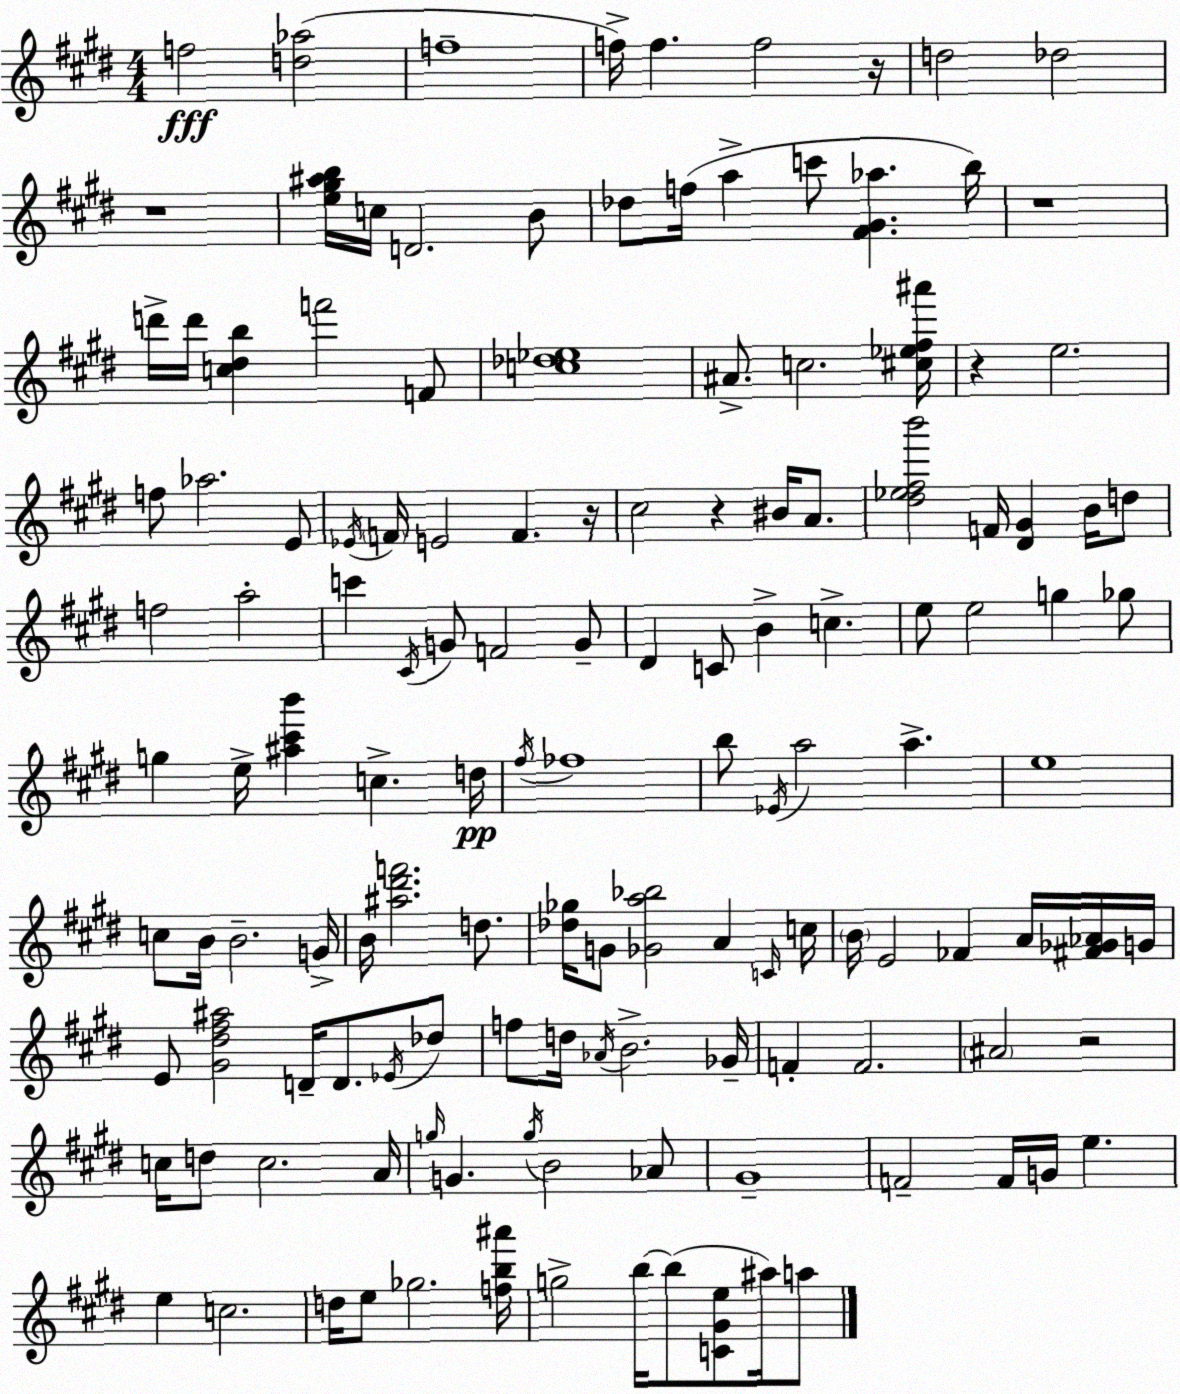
X:1
T:
M:4/4
L:1/8
K:E
!fff!=f4 ([=d_a]4 | !tenuto!=f8 | !accent!=f/2) =f3 =f4 z/2 | =d4 _d4 |
z8 | [eg^ab]/2 =c/2 =D6 B | _d (=f/2 !accent!a2 =c' [^FG_a]3 b/2) | z8 |
!accent!=d'/2 =d'/2 [=c^db]2 =f'4 =F | [=c_d_e]8 | !accent!^A3/2 =c6 [^c_ef^a']/2 | z2 e6 |
=f _a6 E | {/_E/2} =F/2 =E4 =F3 z/2 | c4 z2 ^B/2 A3/2 | [d_efb']4 =F/2 [DG]2 B/2 =d |
=f4 .a4 | =c'2 {/^C/2} =G =F4 !tenuto!=G | D2 =C !accent!B2 !accent!=c3 | e e4 =g2 _g |
=g2 !accent!e/2 [^ac'b']2 !accent!=c3 !pp!=d/2 | {/f/2} _f8 | b {/_E/2} a4 !accent!a3 | e8 |
=c B/2 !tenuto!B6 !accent!=G/2 | B/2 [^ad'=f']6 =d3/2 | [_d_g]/2 =G [_Ga_b]4 A2 {=C/2} =c/2 | B/2 E4 _F2 A/2 [^F_G_A]/2 =G/2 |
E [Gdf^a]4 !tenuto!=D/2 =D3/2 {/_E/2} _d | =f =d/2 {/_A/2} !accent!B6 !tenuto!_G/2 | .=F2 =F6 | ^A4 z4 |
=c/2 =d =c6 A/2 | {=g/2} =G3 {/=g/2} B4 _A | !tenuto!G8 | !tenuto!=F4 =F/2 =G/2 e3 |
e2 =c6 | =d/2 e _g6 [=fb^a']/2 | !accent!=g4 b/2- (b [=C^Ge] ^a/2) =a |]